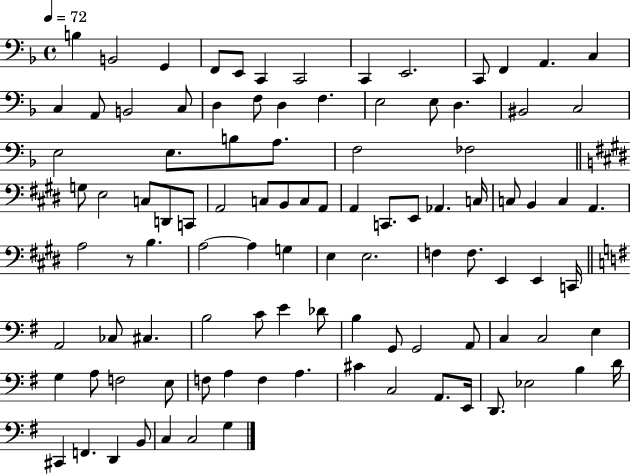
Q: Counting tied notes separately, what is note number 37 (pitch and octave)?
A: C2